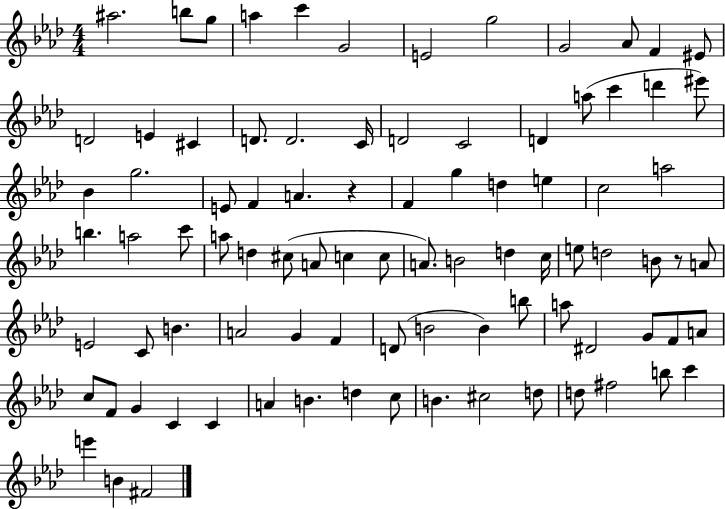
A#5/h. B5/e G5/e A5/q C6/q G4/h E4/h G5/h G4/h Ab4/e F4/q E#4/e D4/h E4/q C#4/q D4/e. D4/h. C4/s D4/h C4/h D4/q A5/e C6/q D6/q E#6/e Bb4/q G5/h. E4/e F4/q A4/q. R/q F4/q G5/q D5/q E5/q C5/h A5/h B5/q. A5/h C6/e A5/e D5/q C#5/e A4/e C5/q C5/e A4/e. B4/h D5/q C5/s E5/e D5/h B4/e R/e A4/e E4/h C4/e B4/q. A4/h G4/q F4/q D4/e B4/h B4/q B5/e A5/e D#4/h G4/e F4/e A4/e C5/e F4/e G4/q C4/q C4/q A4/q B4/q. D5/q C5/e B4/q. C#5/h D5/e D5/e F#5/h B5/e C6/q E6/q B4/q F#4/h